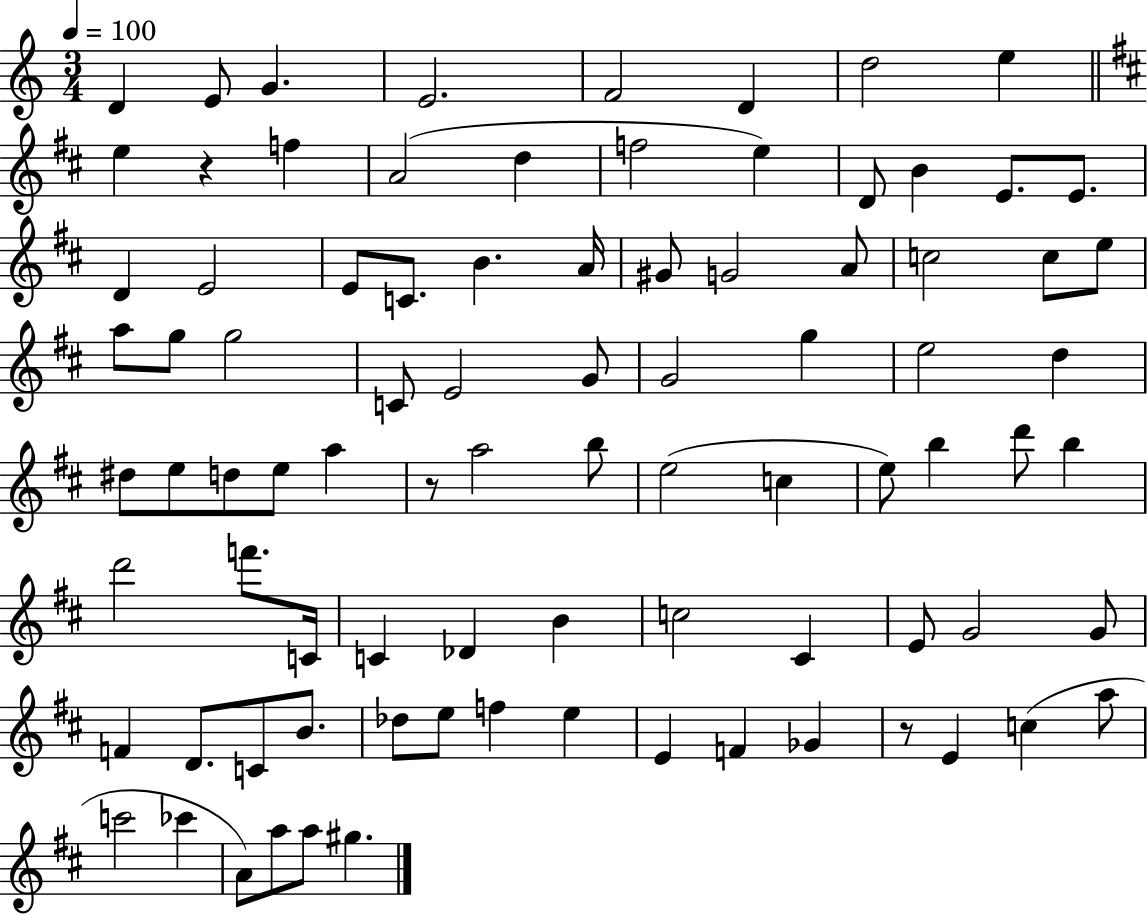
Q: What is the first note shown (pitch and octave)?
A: D4